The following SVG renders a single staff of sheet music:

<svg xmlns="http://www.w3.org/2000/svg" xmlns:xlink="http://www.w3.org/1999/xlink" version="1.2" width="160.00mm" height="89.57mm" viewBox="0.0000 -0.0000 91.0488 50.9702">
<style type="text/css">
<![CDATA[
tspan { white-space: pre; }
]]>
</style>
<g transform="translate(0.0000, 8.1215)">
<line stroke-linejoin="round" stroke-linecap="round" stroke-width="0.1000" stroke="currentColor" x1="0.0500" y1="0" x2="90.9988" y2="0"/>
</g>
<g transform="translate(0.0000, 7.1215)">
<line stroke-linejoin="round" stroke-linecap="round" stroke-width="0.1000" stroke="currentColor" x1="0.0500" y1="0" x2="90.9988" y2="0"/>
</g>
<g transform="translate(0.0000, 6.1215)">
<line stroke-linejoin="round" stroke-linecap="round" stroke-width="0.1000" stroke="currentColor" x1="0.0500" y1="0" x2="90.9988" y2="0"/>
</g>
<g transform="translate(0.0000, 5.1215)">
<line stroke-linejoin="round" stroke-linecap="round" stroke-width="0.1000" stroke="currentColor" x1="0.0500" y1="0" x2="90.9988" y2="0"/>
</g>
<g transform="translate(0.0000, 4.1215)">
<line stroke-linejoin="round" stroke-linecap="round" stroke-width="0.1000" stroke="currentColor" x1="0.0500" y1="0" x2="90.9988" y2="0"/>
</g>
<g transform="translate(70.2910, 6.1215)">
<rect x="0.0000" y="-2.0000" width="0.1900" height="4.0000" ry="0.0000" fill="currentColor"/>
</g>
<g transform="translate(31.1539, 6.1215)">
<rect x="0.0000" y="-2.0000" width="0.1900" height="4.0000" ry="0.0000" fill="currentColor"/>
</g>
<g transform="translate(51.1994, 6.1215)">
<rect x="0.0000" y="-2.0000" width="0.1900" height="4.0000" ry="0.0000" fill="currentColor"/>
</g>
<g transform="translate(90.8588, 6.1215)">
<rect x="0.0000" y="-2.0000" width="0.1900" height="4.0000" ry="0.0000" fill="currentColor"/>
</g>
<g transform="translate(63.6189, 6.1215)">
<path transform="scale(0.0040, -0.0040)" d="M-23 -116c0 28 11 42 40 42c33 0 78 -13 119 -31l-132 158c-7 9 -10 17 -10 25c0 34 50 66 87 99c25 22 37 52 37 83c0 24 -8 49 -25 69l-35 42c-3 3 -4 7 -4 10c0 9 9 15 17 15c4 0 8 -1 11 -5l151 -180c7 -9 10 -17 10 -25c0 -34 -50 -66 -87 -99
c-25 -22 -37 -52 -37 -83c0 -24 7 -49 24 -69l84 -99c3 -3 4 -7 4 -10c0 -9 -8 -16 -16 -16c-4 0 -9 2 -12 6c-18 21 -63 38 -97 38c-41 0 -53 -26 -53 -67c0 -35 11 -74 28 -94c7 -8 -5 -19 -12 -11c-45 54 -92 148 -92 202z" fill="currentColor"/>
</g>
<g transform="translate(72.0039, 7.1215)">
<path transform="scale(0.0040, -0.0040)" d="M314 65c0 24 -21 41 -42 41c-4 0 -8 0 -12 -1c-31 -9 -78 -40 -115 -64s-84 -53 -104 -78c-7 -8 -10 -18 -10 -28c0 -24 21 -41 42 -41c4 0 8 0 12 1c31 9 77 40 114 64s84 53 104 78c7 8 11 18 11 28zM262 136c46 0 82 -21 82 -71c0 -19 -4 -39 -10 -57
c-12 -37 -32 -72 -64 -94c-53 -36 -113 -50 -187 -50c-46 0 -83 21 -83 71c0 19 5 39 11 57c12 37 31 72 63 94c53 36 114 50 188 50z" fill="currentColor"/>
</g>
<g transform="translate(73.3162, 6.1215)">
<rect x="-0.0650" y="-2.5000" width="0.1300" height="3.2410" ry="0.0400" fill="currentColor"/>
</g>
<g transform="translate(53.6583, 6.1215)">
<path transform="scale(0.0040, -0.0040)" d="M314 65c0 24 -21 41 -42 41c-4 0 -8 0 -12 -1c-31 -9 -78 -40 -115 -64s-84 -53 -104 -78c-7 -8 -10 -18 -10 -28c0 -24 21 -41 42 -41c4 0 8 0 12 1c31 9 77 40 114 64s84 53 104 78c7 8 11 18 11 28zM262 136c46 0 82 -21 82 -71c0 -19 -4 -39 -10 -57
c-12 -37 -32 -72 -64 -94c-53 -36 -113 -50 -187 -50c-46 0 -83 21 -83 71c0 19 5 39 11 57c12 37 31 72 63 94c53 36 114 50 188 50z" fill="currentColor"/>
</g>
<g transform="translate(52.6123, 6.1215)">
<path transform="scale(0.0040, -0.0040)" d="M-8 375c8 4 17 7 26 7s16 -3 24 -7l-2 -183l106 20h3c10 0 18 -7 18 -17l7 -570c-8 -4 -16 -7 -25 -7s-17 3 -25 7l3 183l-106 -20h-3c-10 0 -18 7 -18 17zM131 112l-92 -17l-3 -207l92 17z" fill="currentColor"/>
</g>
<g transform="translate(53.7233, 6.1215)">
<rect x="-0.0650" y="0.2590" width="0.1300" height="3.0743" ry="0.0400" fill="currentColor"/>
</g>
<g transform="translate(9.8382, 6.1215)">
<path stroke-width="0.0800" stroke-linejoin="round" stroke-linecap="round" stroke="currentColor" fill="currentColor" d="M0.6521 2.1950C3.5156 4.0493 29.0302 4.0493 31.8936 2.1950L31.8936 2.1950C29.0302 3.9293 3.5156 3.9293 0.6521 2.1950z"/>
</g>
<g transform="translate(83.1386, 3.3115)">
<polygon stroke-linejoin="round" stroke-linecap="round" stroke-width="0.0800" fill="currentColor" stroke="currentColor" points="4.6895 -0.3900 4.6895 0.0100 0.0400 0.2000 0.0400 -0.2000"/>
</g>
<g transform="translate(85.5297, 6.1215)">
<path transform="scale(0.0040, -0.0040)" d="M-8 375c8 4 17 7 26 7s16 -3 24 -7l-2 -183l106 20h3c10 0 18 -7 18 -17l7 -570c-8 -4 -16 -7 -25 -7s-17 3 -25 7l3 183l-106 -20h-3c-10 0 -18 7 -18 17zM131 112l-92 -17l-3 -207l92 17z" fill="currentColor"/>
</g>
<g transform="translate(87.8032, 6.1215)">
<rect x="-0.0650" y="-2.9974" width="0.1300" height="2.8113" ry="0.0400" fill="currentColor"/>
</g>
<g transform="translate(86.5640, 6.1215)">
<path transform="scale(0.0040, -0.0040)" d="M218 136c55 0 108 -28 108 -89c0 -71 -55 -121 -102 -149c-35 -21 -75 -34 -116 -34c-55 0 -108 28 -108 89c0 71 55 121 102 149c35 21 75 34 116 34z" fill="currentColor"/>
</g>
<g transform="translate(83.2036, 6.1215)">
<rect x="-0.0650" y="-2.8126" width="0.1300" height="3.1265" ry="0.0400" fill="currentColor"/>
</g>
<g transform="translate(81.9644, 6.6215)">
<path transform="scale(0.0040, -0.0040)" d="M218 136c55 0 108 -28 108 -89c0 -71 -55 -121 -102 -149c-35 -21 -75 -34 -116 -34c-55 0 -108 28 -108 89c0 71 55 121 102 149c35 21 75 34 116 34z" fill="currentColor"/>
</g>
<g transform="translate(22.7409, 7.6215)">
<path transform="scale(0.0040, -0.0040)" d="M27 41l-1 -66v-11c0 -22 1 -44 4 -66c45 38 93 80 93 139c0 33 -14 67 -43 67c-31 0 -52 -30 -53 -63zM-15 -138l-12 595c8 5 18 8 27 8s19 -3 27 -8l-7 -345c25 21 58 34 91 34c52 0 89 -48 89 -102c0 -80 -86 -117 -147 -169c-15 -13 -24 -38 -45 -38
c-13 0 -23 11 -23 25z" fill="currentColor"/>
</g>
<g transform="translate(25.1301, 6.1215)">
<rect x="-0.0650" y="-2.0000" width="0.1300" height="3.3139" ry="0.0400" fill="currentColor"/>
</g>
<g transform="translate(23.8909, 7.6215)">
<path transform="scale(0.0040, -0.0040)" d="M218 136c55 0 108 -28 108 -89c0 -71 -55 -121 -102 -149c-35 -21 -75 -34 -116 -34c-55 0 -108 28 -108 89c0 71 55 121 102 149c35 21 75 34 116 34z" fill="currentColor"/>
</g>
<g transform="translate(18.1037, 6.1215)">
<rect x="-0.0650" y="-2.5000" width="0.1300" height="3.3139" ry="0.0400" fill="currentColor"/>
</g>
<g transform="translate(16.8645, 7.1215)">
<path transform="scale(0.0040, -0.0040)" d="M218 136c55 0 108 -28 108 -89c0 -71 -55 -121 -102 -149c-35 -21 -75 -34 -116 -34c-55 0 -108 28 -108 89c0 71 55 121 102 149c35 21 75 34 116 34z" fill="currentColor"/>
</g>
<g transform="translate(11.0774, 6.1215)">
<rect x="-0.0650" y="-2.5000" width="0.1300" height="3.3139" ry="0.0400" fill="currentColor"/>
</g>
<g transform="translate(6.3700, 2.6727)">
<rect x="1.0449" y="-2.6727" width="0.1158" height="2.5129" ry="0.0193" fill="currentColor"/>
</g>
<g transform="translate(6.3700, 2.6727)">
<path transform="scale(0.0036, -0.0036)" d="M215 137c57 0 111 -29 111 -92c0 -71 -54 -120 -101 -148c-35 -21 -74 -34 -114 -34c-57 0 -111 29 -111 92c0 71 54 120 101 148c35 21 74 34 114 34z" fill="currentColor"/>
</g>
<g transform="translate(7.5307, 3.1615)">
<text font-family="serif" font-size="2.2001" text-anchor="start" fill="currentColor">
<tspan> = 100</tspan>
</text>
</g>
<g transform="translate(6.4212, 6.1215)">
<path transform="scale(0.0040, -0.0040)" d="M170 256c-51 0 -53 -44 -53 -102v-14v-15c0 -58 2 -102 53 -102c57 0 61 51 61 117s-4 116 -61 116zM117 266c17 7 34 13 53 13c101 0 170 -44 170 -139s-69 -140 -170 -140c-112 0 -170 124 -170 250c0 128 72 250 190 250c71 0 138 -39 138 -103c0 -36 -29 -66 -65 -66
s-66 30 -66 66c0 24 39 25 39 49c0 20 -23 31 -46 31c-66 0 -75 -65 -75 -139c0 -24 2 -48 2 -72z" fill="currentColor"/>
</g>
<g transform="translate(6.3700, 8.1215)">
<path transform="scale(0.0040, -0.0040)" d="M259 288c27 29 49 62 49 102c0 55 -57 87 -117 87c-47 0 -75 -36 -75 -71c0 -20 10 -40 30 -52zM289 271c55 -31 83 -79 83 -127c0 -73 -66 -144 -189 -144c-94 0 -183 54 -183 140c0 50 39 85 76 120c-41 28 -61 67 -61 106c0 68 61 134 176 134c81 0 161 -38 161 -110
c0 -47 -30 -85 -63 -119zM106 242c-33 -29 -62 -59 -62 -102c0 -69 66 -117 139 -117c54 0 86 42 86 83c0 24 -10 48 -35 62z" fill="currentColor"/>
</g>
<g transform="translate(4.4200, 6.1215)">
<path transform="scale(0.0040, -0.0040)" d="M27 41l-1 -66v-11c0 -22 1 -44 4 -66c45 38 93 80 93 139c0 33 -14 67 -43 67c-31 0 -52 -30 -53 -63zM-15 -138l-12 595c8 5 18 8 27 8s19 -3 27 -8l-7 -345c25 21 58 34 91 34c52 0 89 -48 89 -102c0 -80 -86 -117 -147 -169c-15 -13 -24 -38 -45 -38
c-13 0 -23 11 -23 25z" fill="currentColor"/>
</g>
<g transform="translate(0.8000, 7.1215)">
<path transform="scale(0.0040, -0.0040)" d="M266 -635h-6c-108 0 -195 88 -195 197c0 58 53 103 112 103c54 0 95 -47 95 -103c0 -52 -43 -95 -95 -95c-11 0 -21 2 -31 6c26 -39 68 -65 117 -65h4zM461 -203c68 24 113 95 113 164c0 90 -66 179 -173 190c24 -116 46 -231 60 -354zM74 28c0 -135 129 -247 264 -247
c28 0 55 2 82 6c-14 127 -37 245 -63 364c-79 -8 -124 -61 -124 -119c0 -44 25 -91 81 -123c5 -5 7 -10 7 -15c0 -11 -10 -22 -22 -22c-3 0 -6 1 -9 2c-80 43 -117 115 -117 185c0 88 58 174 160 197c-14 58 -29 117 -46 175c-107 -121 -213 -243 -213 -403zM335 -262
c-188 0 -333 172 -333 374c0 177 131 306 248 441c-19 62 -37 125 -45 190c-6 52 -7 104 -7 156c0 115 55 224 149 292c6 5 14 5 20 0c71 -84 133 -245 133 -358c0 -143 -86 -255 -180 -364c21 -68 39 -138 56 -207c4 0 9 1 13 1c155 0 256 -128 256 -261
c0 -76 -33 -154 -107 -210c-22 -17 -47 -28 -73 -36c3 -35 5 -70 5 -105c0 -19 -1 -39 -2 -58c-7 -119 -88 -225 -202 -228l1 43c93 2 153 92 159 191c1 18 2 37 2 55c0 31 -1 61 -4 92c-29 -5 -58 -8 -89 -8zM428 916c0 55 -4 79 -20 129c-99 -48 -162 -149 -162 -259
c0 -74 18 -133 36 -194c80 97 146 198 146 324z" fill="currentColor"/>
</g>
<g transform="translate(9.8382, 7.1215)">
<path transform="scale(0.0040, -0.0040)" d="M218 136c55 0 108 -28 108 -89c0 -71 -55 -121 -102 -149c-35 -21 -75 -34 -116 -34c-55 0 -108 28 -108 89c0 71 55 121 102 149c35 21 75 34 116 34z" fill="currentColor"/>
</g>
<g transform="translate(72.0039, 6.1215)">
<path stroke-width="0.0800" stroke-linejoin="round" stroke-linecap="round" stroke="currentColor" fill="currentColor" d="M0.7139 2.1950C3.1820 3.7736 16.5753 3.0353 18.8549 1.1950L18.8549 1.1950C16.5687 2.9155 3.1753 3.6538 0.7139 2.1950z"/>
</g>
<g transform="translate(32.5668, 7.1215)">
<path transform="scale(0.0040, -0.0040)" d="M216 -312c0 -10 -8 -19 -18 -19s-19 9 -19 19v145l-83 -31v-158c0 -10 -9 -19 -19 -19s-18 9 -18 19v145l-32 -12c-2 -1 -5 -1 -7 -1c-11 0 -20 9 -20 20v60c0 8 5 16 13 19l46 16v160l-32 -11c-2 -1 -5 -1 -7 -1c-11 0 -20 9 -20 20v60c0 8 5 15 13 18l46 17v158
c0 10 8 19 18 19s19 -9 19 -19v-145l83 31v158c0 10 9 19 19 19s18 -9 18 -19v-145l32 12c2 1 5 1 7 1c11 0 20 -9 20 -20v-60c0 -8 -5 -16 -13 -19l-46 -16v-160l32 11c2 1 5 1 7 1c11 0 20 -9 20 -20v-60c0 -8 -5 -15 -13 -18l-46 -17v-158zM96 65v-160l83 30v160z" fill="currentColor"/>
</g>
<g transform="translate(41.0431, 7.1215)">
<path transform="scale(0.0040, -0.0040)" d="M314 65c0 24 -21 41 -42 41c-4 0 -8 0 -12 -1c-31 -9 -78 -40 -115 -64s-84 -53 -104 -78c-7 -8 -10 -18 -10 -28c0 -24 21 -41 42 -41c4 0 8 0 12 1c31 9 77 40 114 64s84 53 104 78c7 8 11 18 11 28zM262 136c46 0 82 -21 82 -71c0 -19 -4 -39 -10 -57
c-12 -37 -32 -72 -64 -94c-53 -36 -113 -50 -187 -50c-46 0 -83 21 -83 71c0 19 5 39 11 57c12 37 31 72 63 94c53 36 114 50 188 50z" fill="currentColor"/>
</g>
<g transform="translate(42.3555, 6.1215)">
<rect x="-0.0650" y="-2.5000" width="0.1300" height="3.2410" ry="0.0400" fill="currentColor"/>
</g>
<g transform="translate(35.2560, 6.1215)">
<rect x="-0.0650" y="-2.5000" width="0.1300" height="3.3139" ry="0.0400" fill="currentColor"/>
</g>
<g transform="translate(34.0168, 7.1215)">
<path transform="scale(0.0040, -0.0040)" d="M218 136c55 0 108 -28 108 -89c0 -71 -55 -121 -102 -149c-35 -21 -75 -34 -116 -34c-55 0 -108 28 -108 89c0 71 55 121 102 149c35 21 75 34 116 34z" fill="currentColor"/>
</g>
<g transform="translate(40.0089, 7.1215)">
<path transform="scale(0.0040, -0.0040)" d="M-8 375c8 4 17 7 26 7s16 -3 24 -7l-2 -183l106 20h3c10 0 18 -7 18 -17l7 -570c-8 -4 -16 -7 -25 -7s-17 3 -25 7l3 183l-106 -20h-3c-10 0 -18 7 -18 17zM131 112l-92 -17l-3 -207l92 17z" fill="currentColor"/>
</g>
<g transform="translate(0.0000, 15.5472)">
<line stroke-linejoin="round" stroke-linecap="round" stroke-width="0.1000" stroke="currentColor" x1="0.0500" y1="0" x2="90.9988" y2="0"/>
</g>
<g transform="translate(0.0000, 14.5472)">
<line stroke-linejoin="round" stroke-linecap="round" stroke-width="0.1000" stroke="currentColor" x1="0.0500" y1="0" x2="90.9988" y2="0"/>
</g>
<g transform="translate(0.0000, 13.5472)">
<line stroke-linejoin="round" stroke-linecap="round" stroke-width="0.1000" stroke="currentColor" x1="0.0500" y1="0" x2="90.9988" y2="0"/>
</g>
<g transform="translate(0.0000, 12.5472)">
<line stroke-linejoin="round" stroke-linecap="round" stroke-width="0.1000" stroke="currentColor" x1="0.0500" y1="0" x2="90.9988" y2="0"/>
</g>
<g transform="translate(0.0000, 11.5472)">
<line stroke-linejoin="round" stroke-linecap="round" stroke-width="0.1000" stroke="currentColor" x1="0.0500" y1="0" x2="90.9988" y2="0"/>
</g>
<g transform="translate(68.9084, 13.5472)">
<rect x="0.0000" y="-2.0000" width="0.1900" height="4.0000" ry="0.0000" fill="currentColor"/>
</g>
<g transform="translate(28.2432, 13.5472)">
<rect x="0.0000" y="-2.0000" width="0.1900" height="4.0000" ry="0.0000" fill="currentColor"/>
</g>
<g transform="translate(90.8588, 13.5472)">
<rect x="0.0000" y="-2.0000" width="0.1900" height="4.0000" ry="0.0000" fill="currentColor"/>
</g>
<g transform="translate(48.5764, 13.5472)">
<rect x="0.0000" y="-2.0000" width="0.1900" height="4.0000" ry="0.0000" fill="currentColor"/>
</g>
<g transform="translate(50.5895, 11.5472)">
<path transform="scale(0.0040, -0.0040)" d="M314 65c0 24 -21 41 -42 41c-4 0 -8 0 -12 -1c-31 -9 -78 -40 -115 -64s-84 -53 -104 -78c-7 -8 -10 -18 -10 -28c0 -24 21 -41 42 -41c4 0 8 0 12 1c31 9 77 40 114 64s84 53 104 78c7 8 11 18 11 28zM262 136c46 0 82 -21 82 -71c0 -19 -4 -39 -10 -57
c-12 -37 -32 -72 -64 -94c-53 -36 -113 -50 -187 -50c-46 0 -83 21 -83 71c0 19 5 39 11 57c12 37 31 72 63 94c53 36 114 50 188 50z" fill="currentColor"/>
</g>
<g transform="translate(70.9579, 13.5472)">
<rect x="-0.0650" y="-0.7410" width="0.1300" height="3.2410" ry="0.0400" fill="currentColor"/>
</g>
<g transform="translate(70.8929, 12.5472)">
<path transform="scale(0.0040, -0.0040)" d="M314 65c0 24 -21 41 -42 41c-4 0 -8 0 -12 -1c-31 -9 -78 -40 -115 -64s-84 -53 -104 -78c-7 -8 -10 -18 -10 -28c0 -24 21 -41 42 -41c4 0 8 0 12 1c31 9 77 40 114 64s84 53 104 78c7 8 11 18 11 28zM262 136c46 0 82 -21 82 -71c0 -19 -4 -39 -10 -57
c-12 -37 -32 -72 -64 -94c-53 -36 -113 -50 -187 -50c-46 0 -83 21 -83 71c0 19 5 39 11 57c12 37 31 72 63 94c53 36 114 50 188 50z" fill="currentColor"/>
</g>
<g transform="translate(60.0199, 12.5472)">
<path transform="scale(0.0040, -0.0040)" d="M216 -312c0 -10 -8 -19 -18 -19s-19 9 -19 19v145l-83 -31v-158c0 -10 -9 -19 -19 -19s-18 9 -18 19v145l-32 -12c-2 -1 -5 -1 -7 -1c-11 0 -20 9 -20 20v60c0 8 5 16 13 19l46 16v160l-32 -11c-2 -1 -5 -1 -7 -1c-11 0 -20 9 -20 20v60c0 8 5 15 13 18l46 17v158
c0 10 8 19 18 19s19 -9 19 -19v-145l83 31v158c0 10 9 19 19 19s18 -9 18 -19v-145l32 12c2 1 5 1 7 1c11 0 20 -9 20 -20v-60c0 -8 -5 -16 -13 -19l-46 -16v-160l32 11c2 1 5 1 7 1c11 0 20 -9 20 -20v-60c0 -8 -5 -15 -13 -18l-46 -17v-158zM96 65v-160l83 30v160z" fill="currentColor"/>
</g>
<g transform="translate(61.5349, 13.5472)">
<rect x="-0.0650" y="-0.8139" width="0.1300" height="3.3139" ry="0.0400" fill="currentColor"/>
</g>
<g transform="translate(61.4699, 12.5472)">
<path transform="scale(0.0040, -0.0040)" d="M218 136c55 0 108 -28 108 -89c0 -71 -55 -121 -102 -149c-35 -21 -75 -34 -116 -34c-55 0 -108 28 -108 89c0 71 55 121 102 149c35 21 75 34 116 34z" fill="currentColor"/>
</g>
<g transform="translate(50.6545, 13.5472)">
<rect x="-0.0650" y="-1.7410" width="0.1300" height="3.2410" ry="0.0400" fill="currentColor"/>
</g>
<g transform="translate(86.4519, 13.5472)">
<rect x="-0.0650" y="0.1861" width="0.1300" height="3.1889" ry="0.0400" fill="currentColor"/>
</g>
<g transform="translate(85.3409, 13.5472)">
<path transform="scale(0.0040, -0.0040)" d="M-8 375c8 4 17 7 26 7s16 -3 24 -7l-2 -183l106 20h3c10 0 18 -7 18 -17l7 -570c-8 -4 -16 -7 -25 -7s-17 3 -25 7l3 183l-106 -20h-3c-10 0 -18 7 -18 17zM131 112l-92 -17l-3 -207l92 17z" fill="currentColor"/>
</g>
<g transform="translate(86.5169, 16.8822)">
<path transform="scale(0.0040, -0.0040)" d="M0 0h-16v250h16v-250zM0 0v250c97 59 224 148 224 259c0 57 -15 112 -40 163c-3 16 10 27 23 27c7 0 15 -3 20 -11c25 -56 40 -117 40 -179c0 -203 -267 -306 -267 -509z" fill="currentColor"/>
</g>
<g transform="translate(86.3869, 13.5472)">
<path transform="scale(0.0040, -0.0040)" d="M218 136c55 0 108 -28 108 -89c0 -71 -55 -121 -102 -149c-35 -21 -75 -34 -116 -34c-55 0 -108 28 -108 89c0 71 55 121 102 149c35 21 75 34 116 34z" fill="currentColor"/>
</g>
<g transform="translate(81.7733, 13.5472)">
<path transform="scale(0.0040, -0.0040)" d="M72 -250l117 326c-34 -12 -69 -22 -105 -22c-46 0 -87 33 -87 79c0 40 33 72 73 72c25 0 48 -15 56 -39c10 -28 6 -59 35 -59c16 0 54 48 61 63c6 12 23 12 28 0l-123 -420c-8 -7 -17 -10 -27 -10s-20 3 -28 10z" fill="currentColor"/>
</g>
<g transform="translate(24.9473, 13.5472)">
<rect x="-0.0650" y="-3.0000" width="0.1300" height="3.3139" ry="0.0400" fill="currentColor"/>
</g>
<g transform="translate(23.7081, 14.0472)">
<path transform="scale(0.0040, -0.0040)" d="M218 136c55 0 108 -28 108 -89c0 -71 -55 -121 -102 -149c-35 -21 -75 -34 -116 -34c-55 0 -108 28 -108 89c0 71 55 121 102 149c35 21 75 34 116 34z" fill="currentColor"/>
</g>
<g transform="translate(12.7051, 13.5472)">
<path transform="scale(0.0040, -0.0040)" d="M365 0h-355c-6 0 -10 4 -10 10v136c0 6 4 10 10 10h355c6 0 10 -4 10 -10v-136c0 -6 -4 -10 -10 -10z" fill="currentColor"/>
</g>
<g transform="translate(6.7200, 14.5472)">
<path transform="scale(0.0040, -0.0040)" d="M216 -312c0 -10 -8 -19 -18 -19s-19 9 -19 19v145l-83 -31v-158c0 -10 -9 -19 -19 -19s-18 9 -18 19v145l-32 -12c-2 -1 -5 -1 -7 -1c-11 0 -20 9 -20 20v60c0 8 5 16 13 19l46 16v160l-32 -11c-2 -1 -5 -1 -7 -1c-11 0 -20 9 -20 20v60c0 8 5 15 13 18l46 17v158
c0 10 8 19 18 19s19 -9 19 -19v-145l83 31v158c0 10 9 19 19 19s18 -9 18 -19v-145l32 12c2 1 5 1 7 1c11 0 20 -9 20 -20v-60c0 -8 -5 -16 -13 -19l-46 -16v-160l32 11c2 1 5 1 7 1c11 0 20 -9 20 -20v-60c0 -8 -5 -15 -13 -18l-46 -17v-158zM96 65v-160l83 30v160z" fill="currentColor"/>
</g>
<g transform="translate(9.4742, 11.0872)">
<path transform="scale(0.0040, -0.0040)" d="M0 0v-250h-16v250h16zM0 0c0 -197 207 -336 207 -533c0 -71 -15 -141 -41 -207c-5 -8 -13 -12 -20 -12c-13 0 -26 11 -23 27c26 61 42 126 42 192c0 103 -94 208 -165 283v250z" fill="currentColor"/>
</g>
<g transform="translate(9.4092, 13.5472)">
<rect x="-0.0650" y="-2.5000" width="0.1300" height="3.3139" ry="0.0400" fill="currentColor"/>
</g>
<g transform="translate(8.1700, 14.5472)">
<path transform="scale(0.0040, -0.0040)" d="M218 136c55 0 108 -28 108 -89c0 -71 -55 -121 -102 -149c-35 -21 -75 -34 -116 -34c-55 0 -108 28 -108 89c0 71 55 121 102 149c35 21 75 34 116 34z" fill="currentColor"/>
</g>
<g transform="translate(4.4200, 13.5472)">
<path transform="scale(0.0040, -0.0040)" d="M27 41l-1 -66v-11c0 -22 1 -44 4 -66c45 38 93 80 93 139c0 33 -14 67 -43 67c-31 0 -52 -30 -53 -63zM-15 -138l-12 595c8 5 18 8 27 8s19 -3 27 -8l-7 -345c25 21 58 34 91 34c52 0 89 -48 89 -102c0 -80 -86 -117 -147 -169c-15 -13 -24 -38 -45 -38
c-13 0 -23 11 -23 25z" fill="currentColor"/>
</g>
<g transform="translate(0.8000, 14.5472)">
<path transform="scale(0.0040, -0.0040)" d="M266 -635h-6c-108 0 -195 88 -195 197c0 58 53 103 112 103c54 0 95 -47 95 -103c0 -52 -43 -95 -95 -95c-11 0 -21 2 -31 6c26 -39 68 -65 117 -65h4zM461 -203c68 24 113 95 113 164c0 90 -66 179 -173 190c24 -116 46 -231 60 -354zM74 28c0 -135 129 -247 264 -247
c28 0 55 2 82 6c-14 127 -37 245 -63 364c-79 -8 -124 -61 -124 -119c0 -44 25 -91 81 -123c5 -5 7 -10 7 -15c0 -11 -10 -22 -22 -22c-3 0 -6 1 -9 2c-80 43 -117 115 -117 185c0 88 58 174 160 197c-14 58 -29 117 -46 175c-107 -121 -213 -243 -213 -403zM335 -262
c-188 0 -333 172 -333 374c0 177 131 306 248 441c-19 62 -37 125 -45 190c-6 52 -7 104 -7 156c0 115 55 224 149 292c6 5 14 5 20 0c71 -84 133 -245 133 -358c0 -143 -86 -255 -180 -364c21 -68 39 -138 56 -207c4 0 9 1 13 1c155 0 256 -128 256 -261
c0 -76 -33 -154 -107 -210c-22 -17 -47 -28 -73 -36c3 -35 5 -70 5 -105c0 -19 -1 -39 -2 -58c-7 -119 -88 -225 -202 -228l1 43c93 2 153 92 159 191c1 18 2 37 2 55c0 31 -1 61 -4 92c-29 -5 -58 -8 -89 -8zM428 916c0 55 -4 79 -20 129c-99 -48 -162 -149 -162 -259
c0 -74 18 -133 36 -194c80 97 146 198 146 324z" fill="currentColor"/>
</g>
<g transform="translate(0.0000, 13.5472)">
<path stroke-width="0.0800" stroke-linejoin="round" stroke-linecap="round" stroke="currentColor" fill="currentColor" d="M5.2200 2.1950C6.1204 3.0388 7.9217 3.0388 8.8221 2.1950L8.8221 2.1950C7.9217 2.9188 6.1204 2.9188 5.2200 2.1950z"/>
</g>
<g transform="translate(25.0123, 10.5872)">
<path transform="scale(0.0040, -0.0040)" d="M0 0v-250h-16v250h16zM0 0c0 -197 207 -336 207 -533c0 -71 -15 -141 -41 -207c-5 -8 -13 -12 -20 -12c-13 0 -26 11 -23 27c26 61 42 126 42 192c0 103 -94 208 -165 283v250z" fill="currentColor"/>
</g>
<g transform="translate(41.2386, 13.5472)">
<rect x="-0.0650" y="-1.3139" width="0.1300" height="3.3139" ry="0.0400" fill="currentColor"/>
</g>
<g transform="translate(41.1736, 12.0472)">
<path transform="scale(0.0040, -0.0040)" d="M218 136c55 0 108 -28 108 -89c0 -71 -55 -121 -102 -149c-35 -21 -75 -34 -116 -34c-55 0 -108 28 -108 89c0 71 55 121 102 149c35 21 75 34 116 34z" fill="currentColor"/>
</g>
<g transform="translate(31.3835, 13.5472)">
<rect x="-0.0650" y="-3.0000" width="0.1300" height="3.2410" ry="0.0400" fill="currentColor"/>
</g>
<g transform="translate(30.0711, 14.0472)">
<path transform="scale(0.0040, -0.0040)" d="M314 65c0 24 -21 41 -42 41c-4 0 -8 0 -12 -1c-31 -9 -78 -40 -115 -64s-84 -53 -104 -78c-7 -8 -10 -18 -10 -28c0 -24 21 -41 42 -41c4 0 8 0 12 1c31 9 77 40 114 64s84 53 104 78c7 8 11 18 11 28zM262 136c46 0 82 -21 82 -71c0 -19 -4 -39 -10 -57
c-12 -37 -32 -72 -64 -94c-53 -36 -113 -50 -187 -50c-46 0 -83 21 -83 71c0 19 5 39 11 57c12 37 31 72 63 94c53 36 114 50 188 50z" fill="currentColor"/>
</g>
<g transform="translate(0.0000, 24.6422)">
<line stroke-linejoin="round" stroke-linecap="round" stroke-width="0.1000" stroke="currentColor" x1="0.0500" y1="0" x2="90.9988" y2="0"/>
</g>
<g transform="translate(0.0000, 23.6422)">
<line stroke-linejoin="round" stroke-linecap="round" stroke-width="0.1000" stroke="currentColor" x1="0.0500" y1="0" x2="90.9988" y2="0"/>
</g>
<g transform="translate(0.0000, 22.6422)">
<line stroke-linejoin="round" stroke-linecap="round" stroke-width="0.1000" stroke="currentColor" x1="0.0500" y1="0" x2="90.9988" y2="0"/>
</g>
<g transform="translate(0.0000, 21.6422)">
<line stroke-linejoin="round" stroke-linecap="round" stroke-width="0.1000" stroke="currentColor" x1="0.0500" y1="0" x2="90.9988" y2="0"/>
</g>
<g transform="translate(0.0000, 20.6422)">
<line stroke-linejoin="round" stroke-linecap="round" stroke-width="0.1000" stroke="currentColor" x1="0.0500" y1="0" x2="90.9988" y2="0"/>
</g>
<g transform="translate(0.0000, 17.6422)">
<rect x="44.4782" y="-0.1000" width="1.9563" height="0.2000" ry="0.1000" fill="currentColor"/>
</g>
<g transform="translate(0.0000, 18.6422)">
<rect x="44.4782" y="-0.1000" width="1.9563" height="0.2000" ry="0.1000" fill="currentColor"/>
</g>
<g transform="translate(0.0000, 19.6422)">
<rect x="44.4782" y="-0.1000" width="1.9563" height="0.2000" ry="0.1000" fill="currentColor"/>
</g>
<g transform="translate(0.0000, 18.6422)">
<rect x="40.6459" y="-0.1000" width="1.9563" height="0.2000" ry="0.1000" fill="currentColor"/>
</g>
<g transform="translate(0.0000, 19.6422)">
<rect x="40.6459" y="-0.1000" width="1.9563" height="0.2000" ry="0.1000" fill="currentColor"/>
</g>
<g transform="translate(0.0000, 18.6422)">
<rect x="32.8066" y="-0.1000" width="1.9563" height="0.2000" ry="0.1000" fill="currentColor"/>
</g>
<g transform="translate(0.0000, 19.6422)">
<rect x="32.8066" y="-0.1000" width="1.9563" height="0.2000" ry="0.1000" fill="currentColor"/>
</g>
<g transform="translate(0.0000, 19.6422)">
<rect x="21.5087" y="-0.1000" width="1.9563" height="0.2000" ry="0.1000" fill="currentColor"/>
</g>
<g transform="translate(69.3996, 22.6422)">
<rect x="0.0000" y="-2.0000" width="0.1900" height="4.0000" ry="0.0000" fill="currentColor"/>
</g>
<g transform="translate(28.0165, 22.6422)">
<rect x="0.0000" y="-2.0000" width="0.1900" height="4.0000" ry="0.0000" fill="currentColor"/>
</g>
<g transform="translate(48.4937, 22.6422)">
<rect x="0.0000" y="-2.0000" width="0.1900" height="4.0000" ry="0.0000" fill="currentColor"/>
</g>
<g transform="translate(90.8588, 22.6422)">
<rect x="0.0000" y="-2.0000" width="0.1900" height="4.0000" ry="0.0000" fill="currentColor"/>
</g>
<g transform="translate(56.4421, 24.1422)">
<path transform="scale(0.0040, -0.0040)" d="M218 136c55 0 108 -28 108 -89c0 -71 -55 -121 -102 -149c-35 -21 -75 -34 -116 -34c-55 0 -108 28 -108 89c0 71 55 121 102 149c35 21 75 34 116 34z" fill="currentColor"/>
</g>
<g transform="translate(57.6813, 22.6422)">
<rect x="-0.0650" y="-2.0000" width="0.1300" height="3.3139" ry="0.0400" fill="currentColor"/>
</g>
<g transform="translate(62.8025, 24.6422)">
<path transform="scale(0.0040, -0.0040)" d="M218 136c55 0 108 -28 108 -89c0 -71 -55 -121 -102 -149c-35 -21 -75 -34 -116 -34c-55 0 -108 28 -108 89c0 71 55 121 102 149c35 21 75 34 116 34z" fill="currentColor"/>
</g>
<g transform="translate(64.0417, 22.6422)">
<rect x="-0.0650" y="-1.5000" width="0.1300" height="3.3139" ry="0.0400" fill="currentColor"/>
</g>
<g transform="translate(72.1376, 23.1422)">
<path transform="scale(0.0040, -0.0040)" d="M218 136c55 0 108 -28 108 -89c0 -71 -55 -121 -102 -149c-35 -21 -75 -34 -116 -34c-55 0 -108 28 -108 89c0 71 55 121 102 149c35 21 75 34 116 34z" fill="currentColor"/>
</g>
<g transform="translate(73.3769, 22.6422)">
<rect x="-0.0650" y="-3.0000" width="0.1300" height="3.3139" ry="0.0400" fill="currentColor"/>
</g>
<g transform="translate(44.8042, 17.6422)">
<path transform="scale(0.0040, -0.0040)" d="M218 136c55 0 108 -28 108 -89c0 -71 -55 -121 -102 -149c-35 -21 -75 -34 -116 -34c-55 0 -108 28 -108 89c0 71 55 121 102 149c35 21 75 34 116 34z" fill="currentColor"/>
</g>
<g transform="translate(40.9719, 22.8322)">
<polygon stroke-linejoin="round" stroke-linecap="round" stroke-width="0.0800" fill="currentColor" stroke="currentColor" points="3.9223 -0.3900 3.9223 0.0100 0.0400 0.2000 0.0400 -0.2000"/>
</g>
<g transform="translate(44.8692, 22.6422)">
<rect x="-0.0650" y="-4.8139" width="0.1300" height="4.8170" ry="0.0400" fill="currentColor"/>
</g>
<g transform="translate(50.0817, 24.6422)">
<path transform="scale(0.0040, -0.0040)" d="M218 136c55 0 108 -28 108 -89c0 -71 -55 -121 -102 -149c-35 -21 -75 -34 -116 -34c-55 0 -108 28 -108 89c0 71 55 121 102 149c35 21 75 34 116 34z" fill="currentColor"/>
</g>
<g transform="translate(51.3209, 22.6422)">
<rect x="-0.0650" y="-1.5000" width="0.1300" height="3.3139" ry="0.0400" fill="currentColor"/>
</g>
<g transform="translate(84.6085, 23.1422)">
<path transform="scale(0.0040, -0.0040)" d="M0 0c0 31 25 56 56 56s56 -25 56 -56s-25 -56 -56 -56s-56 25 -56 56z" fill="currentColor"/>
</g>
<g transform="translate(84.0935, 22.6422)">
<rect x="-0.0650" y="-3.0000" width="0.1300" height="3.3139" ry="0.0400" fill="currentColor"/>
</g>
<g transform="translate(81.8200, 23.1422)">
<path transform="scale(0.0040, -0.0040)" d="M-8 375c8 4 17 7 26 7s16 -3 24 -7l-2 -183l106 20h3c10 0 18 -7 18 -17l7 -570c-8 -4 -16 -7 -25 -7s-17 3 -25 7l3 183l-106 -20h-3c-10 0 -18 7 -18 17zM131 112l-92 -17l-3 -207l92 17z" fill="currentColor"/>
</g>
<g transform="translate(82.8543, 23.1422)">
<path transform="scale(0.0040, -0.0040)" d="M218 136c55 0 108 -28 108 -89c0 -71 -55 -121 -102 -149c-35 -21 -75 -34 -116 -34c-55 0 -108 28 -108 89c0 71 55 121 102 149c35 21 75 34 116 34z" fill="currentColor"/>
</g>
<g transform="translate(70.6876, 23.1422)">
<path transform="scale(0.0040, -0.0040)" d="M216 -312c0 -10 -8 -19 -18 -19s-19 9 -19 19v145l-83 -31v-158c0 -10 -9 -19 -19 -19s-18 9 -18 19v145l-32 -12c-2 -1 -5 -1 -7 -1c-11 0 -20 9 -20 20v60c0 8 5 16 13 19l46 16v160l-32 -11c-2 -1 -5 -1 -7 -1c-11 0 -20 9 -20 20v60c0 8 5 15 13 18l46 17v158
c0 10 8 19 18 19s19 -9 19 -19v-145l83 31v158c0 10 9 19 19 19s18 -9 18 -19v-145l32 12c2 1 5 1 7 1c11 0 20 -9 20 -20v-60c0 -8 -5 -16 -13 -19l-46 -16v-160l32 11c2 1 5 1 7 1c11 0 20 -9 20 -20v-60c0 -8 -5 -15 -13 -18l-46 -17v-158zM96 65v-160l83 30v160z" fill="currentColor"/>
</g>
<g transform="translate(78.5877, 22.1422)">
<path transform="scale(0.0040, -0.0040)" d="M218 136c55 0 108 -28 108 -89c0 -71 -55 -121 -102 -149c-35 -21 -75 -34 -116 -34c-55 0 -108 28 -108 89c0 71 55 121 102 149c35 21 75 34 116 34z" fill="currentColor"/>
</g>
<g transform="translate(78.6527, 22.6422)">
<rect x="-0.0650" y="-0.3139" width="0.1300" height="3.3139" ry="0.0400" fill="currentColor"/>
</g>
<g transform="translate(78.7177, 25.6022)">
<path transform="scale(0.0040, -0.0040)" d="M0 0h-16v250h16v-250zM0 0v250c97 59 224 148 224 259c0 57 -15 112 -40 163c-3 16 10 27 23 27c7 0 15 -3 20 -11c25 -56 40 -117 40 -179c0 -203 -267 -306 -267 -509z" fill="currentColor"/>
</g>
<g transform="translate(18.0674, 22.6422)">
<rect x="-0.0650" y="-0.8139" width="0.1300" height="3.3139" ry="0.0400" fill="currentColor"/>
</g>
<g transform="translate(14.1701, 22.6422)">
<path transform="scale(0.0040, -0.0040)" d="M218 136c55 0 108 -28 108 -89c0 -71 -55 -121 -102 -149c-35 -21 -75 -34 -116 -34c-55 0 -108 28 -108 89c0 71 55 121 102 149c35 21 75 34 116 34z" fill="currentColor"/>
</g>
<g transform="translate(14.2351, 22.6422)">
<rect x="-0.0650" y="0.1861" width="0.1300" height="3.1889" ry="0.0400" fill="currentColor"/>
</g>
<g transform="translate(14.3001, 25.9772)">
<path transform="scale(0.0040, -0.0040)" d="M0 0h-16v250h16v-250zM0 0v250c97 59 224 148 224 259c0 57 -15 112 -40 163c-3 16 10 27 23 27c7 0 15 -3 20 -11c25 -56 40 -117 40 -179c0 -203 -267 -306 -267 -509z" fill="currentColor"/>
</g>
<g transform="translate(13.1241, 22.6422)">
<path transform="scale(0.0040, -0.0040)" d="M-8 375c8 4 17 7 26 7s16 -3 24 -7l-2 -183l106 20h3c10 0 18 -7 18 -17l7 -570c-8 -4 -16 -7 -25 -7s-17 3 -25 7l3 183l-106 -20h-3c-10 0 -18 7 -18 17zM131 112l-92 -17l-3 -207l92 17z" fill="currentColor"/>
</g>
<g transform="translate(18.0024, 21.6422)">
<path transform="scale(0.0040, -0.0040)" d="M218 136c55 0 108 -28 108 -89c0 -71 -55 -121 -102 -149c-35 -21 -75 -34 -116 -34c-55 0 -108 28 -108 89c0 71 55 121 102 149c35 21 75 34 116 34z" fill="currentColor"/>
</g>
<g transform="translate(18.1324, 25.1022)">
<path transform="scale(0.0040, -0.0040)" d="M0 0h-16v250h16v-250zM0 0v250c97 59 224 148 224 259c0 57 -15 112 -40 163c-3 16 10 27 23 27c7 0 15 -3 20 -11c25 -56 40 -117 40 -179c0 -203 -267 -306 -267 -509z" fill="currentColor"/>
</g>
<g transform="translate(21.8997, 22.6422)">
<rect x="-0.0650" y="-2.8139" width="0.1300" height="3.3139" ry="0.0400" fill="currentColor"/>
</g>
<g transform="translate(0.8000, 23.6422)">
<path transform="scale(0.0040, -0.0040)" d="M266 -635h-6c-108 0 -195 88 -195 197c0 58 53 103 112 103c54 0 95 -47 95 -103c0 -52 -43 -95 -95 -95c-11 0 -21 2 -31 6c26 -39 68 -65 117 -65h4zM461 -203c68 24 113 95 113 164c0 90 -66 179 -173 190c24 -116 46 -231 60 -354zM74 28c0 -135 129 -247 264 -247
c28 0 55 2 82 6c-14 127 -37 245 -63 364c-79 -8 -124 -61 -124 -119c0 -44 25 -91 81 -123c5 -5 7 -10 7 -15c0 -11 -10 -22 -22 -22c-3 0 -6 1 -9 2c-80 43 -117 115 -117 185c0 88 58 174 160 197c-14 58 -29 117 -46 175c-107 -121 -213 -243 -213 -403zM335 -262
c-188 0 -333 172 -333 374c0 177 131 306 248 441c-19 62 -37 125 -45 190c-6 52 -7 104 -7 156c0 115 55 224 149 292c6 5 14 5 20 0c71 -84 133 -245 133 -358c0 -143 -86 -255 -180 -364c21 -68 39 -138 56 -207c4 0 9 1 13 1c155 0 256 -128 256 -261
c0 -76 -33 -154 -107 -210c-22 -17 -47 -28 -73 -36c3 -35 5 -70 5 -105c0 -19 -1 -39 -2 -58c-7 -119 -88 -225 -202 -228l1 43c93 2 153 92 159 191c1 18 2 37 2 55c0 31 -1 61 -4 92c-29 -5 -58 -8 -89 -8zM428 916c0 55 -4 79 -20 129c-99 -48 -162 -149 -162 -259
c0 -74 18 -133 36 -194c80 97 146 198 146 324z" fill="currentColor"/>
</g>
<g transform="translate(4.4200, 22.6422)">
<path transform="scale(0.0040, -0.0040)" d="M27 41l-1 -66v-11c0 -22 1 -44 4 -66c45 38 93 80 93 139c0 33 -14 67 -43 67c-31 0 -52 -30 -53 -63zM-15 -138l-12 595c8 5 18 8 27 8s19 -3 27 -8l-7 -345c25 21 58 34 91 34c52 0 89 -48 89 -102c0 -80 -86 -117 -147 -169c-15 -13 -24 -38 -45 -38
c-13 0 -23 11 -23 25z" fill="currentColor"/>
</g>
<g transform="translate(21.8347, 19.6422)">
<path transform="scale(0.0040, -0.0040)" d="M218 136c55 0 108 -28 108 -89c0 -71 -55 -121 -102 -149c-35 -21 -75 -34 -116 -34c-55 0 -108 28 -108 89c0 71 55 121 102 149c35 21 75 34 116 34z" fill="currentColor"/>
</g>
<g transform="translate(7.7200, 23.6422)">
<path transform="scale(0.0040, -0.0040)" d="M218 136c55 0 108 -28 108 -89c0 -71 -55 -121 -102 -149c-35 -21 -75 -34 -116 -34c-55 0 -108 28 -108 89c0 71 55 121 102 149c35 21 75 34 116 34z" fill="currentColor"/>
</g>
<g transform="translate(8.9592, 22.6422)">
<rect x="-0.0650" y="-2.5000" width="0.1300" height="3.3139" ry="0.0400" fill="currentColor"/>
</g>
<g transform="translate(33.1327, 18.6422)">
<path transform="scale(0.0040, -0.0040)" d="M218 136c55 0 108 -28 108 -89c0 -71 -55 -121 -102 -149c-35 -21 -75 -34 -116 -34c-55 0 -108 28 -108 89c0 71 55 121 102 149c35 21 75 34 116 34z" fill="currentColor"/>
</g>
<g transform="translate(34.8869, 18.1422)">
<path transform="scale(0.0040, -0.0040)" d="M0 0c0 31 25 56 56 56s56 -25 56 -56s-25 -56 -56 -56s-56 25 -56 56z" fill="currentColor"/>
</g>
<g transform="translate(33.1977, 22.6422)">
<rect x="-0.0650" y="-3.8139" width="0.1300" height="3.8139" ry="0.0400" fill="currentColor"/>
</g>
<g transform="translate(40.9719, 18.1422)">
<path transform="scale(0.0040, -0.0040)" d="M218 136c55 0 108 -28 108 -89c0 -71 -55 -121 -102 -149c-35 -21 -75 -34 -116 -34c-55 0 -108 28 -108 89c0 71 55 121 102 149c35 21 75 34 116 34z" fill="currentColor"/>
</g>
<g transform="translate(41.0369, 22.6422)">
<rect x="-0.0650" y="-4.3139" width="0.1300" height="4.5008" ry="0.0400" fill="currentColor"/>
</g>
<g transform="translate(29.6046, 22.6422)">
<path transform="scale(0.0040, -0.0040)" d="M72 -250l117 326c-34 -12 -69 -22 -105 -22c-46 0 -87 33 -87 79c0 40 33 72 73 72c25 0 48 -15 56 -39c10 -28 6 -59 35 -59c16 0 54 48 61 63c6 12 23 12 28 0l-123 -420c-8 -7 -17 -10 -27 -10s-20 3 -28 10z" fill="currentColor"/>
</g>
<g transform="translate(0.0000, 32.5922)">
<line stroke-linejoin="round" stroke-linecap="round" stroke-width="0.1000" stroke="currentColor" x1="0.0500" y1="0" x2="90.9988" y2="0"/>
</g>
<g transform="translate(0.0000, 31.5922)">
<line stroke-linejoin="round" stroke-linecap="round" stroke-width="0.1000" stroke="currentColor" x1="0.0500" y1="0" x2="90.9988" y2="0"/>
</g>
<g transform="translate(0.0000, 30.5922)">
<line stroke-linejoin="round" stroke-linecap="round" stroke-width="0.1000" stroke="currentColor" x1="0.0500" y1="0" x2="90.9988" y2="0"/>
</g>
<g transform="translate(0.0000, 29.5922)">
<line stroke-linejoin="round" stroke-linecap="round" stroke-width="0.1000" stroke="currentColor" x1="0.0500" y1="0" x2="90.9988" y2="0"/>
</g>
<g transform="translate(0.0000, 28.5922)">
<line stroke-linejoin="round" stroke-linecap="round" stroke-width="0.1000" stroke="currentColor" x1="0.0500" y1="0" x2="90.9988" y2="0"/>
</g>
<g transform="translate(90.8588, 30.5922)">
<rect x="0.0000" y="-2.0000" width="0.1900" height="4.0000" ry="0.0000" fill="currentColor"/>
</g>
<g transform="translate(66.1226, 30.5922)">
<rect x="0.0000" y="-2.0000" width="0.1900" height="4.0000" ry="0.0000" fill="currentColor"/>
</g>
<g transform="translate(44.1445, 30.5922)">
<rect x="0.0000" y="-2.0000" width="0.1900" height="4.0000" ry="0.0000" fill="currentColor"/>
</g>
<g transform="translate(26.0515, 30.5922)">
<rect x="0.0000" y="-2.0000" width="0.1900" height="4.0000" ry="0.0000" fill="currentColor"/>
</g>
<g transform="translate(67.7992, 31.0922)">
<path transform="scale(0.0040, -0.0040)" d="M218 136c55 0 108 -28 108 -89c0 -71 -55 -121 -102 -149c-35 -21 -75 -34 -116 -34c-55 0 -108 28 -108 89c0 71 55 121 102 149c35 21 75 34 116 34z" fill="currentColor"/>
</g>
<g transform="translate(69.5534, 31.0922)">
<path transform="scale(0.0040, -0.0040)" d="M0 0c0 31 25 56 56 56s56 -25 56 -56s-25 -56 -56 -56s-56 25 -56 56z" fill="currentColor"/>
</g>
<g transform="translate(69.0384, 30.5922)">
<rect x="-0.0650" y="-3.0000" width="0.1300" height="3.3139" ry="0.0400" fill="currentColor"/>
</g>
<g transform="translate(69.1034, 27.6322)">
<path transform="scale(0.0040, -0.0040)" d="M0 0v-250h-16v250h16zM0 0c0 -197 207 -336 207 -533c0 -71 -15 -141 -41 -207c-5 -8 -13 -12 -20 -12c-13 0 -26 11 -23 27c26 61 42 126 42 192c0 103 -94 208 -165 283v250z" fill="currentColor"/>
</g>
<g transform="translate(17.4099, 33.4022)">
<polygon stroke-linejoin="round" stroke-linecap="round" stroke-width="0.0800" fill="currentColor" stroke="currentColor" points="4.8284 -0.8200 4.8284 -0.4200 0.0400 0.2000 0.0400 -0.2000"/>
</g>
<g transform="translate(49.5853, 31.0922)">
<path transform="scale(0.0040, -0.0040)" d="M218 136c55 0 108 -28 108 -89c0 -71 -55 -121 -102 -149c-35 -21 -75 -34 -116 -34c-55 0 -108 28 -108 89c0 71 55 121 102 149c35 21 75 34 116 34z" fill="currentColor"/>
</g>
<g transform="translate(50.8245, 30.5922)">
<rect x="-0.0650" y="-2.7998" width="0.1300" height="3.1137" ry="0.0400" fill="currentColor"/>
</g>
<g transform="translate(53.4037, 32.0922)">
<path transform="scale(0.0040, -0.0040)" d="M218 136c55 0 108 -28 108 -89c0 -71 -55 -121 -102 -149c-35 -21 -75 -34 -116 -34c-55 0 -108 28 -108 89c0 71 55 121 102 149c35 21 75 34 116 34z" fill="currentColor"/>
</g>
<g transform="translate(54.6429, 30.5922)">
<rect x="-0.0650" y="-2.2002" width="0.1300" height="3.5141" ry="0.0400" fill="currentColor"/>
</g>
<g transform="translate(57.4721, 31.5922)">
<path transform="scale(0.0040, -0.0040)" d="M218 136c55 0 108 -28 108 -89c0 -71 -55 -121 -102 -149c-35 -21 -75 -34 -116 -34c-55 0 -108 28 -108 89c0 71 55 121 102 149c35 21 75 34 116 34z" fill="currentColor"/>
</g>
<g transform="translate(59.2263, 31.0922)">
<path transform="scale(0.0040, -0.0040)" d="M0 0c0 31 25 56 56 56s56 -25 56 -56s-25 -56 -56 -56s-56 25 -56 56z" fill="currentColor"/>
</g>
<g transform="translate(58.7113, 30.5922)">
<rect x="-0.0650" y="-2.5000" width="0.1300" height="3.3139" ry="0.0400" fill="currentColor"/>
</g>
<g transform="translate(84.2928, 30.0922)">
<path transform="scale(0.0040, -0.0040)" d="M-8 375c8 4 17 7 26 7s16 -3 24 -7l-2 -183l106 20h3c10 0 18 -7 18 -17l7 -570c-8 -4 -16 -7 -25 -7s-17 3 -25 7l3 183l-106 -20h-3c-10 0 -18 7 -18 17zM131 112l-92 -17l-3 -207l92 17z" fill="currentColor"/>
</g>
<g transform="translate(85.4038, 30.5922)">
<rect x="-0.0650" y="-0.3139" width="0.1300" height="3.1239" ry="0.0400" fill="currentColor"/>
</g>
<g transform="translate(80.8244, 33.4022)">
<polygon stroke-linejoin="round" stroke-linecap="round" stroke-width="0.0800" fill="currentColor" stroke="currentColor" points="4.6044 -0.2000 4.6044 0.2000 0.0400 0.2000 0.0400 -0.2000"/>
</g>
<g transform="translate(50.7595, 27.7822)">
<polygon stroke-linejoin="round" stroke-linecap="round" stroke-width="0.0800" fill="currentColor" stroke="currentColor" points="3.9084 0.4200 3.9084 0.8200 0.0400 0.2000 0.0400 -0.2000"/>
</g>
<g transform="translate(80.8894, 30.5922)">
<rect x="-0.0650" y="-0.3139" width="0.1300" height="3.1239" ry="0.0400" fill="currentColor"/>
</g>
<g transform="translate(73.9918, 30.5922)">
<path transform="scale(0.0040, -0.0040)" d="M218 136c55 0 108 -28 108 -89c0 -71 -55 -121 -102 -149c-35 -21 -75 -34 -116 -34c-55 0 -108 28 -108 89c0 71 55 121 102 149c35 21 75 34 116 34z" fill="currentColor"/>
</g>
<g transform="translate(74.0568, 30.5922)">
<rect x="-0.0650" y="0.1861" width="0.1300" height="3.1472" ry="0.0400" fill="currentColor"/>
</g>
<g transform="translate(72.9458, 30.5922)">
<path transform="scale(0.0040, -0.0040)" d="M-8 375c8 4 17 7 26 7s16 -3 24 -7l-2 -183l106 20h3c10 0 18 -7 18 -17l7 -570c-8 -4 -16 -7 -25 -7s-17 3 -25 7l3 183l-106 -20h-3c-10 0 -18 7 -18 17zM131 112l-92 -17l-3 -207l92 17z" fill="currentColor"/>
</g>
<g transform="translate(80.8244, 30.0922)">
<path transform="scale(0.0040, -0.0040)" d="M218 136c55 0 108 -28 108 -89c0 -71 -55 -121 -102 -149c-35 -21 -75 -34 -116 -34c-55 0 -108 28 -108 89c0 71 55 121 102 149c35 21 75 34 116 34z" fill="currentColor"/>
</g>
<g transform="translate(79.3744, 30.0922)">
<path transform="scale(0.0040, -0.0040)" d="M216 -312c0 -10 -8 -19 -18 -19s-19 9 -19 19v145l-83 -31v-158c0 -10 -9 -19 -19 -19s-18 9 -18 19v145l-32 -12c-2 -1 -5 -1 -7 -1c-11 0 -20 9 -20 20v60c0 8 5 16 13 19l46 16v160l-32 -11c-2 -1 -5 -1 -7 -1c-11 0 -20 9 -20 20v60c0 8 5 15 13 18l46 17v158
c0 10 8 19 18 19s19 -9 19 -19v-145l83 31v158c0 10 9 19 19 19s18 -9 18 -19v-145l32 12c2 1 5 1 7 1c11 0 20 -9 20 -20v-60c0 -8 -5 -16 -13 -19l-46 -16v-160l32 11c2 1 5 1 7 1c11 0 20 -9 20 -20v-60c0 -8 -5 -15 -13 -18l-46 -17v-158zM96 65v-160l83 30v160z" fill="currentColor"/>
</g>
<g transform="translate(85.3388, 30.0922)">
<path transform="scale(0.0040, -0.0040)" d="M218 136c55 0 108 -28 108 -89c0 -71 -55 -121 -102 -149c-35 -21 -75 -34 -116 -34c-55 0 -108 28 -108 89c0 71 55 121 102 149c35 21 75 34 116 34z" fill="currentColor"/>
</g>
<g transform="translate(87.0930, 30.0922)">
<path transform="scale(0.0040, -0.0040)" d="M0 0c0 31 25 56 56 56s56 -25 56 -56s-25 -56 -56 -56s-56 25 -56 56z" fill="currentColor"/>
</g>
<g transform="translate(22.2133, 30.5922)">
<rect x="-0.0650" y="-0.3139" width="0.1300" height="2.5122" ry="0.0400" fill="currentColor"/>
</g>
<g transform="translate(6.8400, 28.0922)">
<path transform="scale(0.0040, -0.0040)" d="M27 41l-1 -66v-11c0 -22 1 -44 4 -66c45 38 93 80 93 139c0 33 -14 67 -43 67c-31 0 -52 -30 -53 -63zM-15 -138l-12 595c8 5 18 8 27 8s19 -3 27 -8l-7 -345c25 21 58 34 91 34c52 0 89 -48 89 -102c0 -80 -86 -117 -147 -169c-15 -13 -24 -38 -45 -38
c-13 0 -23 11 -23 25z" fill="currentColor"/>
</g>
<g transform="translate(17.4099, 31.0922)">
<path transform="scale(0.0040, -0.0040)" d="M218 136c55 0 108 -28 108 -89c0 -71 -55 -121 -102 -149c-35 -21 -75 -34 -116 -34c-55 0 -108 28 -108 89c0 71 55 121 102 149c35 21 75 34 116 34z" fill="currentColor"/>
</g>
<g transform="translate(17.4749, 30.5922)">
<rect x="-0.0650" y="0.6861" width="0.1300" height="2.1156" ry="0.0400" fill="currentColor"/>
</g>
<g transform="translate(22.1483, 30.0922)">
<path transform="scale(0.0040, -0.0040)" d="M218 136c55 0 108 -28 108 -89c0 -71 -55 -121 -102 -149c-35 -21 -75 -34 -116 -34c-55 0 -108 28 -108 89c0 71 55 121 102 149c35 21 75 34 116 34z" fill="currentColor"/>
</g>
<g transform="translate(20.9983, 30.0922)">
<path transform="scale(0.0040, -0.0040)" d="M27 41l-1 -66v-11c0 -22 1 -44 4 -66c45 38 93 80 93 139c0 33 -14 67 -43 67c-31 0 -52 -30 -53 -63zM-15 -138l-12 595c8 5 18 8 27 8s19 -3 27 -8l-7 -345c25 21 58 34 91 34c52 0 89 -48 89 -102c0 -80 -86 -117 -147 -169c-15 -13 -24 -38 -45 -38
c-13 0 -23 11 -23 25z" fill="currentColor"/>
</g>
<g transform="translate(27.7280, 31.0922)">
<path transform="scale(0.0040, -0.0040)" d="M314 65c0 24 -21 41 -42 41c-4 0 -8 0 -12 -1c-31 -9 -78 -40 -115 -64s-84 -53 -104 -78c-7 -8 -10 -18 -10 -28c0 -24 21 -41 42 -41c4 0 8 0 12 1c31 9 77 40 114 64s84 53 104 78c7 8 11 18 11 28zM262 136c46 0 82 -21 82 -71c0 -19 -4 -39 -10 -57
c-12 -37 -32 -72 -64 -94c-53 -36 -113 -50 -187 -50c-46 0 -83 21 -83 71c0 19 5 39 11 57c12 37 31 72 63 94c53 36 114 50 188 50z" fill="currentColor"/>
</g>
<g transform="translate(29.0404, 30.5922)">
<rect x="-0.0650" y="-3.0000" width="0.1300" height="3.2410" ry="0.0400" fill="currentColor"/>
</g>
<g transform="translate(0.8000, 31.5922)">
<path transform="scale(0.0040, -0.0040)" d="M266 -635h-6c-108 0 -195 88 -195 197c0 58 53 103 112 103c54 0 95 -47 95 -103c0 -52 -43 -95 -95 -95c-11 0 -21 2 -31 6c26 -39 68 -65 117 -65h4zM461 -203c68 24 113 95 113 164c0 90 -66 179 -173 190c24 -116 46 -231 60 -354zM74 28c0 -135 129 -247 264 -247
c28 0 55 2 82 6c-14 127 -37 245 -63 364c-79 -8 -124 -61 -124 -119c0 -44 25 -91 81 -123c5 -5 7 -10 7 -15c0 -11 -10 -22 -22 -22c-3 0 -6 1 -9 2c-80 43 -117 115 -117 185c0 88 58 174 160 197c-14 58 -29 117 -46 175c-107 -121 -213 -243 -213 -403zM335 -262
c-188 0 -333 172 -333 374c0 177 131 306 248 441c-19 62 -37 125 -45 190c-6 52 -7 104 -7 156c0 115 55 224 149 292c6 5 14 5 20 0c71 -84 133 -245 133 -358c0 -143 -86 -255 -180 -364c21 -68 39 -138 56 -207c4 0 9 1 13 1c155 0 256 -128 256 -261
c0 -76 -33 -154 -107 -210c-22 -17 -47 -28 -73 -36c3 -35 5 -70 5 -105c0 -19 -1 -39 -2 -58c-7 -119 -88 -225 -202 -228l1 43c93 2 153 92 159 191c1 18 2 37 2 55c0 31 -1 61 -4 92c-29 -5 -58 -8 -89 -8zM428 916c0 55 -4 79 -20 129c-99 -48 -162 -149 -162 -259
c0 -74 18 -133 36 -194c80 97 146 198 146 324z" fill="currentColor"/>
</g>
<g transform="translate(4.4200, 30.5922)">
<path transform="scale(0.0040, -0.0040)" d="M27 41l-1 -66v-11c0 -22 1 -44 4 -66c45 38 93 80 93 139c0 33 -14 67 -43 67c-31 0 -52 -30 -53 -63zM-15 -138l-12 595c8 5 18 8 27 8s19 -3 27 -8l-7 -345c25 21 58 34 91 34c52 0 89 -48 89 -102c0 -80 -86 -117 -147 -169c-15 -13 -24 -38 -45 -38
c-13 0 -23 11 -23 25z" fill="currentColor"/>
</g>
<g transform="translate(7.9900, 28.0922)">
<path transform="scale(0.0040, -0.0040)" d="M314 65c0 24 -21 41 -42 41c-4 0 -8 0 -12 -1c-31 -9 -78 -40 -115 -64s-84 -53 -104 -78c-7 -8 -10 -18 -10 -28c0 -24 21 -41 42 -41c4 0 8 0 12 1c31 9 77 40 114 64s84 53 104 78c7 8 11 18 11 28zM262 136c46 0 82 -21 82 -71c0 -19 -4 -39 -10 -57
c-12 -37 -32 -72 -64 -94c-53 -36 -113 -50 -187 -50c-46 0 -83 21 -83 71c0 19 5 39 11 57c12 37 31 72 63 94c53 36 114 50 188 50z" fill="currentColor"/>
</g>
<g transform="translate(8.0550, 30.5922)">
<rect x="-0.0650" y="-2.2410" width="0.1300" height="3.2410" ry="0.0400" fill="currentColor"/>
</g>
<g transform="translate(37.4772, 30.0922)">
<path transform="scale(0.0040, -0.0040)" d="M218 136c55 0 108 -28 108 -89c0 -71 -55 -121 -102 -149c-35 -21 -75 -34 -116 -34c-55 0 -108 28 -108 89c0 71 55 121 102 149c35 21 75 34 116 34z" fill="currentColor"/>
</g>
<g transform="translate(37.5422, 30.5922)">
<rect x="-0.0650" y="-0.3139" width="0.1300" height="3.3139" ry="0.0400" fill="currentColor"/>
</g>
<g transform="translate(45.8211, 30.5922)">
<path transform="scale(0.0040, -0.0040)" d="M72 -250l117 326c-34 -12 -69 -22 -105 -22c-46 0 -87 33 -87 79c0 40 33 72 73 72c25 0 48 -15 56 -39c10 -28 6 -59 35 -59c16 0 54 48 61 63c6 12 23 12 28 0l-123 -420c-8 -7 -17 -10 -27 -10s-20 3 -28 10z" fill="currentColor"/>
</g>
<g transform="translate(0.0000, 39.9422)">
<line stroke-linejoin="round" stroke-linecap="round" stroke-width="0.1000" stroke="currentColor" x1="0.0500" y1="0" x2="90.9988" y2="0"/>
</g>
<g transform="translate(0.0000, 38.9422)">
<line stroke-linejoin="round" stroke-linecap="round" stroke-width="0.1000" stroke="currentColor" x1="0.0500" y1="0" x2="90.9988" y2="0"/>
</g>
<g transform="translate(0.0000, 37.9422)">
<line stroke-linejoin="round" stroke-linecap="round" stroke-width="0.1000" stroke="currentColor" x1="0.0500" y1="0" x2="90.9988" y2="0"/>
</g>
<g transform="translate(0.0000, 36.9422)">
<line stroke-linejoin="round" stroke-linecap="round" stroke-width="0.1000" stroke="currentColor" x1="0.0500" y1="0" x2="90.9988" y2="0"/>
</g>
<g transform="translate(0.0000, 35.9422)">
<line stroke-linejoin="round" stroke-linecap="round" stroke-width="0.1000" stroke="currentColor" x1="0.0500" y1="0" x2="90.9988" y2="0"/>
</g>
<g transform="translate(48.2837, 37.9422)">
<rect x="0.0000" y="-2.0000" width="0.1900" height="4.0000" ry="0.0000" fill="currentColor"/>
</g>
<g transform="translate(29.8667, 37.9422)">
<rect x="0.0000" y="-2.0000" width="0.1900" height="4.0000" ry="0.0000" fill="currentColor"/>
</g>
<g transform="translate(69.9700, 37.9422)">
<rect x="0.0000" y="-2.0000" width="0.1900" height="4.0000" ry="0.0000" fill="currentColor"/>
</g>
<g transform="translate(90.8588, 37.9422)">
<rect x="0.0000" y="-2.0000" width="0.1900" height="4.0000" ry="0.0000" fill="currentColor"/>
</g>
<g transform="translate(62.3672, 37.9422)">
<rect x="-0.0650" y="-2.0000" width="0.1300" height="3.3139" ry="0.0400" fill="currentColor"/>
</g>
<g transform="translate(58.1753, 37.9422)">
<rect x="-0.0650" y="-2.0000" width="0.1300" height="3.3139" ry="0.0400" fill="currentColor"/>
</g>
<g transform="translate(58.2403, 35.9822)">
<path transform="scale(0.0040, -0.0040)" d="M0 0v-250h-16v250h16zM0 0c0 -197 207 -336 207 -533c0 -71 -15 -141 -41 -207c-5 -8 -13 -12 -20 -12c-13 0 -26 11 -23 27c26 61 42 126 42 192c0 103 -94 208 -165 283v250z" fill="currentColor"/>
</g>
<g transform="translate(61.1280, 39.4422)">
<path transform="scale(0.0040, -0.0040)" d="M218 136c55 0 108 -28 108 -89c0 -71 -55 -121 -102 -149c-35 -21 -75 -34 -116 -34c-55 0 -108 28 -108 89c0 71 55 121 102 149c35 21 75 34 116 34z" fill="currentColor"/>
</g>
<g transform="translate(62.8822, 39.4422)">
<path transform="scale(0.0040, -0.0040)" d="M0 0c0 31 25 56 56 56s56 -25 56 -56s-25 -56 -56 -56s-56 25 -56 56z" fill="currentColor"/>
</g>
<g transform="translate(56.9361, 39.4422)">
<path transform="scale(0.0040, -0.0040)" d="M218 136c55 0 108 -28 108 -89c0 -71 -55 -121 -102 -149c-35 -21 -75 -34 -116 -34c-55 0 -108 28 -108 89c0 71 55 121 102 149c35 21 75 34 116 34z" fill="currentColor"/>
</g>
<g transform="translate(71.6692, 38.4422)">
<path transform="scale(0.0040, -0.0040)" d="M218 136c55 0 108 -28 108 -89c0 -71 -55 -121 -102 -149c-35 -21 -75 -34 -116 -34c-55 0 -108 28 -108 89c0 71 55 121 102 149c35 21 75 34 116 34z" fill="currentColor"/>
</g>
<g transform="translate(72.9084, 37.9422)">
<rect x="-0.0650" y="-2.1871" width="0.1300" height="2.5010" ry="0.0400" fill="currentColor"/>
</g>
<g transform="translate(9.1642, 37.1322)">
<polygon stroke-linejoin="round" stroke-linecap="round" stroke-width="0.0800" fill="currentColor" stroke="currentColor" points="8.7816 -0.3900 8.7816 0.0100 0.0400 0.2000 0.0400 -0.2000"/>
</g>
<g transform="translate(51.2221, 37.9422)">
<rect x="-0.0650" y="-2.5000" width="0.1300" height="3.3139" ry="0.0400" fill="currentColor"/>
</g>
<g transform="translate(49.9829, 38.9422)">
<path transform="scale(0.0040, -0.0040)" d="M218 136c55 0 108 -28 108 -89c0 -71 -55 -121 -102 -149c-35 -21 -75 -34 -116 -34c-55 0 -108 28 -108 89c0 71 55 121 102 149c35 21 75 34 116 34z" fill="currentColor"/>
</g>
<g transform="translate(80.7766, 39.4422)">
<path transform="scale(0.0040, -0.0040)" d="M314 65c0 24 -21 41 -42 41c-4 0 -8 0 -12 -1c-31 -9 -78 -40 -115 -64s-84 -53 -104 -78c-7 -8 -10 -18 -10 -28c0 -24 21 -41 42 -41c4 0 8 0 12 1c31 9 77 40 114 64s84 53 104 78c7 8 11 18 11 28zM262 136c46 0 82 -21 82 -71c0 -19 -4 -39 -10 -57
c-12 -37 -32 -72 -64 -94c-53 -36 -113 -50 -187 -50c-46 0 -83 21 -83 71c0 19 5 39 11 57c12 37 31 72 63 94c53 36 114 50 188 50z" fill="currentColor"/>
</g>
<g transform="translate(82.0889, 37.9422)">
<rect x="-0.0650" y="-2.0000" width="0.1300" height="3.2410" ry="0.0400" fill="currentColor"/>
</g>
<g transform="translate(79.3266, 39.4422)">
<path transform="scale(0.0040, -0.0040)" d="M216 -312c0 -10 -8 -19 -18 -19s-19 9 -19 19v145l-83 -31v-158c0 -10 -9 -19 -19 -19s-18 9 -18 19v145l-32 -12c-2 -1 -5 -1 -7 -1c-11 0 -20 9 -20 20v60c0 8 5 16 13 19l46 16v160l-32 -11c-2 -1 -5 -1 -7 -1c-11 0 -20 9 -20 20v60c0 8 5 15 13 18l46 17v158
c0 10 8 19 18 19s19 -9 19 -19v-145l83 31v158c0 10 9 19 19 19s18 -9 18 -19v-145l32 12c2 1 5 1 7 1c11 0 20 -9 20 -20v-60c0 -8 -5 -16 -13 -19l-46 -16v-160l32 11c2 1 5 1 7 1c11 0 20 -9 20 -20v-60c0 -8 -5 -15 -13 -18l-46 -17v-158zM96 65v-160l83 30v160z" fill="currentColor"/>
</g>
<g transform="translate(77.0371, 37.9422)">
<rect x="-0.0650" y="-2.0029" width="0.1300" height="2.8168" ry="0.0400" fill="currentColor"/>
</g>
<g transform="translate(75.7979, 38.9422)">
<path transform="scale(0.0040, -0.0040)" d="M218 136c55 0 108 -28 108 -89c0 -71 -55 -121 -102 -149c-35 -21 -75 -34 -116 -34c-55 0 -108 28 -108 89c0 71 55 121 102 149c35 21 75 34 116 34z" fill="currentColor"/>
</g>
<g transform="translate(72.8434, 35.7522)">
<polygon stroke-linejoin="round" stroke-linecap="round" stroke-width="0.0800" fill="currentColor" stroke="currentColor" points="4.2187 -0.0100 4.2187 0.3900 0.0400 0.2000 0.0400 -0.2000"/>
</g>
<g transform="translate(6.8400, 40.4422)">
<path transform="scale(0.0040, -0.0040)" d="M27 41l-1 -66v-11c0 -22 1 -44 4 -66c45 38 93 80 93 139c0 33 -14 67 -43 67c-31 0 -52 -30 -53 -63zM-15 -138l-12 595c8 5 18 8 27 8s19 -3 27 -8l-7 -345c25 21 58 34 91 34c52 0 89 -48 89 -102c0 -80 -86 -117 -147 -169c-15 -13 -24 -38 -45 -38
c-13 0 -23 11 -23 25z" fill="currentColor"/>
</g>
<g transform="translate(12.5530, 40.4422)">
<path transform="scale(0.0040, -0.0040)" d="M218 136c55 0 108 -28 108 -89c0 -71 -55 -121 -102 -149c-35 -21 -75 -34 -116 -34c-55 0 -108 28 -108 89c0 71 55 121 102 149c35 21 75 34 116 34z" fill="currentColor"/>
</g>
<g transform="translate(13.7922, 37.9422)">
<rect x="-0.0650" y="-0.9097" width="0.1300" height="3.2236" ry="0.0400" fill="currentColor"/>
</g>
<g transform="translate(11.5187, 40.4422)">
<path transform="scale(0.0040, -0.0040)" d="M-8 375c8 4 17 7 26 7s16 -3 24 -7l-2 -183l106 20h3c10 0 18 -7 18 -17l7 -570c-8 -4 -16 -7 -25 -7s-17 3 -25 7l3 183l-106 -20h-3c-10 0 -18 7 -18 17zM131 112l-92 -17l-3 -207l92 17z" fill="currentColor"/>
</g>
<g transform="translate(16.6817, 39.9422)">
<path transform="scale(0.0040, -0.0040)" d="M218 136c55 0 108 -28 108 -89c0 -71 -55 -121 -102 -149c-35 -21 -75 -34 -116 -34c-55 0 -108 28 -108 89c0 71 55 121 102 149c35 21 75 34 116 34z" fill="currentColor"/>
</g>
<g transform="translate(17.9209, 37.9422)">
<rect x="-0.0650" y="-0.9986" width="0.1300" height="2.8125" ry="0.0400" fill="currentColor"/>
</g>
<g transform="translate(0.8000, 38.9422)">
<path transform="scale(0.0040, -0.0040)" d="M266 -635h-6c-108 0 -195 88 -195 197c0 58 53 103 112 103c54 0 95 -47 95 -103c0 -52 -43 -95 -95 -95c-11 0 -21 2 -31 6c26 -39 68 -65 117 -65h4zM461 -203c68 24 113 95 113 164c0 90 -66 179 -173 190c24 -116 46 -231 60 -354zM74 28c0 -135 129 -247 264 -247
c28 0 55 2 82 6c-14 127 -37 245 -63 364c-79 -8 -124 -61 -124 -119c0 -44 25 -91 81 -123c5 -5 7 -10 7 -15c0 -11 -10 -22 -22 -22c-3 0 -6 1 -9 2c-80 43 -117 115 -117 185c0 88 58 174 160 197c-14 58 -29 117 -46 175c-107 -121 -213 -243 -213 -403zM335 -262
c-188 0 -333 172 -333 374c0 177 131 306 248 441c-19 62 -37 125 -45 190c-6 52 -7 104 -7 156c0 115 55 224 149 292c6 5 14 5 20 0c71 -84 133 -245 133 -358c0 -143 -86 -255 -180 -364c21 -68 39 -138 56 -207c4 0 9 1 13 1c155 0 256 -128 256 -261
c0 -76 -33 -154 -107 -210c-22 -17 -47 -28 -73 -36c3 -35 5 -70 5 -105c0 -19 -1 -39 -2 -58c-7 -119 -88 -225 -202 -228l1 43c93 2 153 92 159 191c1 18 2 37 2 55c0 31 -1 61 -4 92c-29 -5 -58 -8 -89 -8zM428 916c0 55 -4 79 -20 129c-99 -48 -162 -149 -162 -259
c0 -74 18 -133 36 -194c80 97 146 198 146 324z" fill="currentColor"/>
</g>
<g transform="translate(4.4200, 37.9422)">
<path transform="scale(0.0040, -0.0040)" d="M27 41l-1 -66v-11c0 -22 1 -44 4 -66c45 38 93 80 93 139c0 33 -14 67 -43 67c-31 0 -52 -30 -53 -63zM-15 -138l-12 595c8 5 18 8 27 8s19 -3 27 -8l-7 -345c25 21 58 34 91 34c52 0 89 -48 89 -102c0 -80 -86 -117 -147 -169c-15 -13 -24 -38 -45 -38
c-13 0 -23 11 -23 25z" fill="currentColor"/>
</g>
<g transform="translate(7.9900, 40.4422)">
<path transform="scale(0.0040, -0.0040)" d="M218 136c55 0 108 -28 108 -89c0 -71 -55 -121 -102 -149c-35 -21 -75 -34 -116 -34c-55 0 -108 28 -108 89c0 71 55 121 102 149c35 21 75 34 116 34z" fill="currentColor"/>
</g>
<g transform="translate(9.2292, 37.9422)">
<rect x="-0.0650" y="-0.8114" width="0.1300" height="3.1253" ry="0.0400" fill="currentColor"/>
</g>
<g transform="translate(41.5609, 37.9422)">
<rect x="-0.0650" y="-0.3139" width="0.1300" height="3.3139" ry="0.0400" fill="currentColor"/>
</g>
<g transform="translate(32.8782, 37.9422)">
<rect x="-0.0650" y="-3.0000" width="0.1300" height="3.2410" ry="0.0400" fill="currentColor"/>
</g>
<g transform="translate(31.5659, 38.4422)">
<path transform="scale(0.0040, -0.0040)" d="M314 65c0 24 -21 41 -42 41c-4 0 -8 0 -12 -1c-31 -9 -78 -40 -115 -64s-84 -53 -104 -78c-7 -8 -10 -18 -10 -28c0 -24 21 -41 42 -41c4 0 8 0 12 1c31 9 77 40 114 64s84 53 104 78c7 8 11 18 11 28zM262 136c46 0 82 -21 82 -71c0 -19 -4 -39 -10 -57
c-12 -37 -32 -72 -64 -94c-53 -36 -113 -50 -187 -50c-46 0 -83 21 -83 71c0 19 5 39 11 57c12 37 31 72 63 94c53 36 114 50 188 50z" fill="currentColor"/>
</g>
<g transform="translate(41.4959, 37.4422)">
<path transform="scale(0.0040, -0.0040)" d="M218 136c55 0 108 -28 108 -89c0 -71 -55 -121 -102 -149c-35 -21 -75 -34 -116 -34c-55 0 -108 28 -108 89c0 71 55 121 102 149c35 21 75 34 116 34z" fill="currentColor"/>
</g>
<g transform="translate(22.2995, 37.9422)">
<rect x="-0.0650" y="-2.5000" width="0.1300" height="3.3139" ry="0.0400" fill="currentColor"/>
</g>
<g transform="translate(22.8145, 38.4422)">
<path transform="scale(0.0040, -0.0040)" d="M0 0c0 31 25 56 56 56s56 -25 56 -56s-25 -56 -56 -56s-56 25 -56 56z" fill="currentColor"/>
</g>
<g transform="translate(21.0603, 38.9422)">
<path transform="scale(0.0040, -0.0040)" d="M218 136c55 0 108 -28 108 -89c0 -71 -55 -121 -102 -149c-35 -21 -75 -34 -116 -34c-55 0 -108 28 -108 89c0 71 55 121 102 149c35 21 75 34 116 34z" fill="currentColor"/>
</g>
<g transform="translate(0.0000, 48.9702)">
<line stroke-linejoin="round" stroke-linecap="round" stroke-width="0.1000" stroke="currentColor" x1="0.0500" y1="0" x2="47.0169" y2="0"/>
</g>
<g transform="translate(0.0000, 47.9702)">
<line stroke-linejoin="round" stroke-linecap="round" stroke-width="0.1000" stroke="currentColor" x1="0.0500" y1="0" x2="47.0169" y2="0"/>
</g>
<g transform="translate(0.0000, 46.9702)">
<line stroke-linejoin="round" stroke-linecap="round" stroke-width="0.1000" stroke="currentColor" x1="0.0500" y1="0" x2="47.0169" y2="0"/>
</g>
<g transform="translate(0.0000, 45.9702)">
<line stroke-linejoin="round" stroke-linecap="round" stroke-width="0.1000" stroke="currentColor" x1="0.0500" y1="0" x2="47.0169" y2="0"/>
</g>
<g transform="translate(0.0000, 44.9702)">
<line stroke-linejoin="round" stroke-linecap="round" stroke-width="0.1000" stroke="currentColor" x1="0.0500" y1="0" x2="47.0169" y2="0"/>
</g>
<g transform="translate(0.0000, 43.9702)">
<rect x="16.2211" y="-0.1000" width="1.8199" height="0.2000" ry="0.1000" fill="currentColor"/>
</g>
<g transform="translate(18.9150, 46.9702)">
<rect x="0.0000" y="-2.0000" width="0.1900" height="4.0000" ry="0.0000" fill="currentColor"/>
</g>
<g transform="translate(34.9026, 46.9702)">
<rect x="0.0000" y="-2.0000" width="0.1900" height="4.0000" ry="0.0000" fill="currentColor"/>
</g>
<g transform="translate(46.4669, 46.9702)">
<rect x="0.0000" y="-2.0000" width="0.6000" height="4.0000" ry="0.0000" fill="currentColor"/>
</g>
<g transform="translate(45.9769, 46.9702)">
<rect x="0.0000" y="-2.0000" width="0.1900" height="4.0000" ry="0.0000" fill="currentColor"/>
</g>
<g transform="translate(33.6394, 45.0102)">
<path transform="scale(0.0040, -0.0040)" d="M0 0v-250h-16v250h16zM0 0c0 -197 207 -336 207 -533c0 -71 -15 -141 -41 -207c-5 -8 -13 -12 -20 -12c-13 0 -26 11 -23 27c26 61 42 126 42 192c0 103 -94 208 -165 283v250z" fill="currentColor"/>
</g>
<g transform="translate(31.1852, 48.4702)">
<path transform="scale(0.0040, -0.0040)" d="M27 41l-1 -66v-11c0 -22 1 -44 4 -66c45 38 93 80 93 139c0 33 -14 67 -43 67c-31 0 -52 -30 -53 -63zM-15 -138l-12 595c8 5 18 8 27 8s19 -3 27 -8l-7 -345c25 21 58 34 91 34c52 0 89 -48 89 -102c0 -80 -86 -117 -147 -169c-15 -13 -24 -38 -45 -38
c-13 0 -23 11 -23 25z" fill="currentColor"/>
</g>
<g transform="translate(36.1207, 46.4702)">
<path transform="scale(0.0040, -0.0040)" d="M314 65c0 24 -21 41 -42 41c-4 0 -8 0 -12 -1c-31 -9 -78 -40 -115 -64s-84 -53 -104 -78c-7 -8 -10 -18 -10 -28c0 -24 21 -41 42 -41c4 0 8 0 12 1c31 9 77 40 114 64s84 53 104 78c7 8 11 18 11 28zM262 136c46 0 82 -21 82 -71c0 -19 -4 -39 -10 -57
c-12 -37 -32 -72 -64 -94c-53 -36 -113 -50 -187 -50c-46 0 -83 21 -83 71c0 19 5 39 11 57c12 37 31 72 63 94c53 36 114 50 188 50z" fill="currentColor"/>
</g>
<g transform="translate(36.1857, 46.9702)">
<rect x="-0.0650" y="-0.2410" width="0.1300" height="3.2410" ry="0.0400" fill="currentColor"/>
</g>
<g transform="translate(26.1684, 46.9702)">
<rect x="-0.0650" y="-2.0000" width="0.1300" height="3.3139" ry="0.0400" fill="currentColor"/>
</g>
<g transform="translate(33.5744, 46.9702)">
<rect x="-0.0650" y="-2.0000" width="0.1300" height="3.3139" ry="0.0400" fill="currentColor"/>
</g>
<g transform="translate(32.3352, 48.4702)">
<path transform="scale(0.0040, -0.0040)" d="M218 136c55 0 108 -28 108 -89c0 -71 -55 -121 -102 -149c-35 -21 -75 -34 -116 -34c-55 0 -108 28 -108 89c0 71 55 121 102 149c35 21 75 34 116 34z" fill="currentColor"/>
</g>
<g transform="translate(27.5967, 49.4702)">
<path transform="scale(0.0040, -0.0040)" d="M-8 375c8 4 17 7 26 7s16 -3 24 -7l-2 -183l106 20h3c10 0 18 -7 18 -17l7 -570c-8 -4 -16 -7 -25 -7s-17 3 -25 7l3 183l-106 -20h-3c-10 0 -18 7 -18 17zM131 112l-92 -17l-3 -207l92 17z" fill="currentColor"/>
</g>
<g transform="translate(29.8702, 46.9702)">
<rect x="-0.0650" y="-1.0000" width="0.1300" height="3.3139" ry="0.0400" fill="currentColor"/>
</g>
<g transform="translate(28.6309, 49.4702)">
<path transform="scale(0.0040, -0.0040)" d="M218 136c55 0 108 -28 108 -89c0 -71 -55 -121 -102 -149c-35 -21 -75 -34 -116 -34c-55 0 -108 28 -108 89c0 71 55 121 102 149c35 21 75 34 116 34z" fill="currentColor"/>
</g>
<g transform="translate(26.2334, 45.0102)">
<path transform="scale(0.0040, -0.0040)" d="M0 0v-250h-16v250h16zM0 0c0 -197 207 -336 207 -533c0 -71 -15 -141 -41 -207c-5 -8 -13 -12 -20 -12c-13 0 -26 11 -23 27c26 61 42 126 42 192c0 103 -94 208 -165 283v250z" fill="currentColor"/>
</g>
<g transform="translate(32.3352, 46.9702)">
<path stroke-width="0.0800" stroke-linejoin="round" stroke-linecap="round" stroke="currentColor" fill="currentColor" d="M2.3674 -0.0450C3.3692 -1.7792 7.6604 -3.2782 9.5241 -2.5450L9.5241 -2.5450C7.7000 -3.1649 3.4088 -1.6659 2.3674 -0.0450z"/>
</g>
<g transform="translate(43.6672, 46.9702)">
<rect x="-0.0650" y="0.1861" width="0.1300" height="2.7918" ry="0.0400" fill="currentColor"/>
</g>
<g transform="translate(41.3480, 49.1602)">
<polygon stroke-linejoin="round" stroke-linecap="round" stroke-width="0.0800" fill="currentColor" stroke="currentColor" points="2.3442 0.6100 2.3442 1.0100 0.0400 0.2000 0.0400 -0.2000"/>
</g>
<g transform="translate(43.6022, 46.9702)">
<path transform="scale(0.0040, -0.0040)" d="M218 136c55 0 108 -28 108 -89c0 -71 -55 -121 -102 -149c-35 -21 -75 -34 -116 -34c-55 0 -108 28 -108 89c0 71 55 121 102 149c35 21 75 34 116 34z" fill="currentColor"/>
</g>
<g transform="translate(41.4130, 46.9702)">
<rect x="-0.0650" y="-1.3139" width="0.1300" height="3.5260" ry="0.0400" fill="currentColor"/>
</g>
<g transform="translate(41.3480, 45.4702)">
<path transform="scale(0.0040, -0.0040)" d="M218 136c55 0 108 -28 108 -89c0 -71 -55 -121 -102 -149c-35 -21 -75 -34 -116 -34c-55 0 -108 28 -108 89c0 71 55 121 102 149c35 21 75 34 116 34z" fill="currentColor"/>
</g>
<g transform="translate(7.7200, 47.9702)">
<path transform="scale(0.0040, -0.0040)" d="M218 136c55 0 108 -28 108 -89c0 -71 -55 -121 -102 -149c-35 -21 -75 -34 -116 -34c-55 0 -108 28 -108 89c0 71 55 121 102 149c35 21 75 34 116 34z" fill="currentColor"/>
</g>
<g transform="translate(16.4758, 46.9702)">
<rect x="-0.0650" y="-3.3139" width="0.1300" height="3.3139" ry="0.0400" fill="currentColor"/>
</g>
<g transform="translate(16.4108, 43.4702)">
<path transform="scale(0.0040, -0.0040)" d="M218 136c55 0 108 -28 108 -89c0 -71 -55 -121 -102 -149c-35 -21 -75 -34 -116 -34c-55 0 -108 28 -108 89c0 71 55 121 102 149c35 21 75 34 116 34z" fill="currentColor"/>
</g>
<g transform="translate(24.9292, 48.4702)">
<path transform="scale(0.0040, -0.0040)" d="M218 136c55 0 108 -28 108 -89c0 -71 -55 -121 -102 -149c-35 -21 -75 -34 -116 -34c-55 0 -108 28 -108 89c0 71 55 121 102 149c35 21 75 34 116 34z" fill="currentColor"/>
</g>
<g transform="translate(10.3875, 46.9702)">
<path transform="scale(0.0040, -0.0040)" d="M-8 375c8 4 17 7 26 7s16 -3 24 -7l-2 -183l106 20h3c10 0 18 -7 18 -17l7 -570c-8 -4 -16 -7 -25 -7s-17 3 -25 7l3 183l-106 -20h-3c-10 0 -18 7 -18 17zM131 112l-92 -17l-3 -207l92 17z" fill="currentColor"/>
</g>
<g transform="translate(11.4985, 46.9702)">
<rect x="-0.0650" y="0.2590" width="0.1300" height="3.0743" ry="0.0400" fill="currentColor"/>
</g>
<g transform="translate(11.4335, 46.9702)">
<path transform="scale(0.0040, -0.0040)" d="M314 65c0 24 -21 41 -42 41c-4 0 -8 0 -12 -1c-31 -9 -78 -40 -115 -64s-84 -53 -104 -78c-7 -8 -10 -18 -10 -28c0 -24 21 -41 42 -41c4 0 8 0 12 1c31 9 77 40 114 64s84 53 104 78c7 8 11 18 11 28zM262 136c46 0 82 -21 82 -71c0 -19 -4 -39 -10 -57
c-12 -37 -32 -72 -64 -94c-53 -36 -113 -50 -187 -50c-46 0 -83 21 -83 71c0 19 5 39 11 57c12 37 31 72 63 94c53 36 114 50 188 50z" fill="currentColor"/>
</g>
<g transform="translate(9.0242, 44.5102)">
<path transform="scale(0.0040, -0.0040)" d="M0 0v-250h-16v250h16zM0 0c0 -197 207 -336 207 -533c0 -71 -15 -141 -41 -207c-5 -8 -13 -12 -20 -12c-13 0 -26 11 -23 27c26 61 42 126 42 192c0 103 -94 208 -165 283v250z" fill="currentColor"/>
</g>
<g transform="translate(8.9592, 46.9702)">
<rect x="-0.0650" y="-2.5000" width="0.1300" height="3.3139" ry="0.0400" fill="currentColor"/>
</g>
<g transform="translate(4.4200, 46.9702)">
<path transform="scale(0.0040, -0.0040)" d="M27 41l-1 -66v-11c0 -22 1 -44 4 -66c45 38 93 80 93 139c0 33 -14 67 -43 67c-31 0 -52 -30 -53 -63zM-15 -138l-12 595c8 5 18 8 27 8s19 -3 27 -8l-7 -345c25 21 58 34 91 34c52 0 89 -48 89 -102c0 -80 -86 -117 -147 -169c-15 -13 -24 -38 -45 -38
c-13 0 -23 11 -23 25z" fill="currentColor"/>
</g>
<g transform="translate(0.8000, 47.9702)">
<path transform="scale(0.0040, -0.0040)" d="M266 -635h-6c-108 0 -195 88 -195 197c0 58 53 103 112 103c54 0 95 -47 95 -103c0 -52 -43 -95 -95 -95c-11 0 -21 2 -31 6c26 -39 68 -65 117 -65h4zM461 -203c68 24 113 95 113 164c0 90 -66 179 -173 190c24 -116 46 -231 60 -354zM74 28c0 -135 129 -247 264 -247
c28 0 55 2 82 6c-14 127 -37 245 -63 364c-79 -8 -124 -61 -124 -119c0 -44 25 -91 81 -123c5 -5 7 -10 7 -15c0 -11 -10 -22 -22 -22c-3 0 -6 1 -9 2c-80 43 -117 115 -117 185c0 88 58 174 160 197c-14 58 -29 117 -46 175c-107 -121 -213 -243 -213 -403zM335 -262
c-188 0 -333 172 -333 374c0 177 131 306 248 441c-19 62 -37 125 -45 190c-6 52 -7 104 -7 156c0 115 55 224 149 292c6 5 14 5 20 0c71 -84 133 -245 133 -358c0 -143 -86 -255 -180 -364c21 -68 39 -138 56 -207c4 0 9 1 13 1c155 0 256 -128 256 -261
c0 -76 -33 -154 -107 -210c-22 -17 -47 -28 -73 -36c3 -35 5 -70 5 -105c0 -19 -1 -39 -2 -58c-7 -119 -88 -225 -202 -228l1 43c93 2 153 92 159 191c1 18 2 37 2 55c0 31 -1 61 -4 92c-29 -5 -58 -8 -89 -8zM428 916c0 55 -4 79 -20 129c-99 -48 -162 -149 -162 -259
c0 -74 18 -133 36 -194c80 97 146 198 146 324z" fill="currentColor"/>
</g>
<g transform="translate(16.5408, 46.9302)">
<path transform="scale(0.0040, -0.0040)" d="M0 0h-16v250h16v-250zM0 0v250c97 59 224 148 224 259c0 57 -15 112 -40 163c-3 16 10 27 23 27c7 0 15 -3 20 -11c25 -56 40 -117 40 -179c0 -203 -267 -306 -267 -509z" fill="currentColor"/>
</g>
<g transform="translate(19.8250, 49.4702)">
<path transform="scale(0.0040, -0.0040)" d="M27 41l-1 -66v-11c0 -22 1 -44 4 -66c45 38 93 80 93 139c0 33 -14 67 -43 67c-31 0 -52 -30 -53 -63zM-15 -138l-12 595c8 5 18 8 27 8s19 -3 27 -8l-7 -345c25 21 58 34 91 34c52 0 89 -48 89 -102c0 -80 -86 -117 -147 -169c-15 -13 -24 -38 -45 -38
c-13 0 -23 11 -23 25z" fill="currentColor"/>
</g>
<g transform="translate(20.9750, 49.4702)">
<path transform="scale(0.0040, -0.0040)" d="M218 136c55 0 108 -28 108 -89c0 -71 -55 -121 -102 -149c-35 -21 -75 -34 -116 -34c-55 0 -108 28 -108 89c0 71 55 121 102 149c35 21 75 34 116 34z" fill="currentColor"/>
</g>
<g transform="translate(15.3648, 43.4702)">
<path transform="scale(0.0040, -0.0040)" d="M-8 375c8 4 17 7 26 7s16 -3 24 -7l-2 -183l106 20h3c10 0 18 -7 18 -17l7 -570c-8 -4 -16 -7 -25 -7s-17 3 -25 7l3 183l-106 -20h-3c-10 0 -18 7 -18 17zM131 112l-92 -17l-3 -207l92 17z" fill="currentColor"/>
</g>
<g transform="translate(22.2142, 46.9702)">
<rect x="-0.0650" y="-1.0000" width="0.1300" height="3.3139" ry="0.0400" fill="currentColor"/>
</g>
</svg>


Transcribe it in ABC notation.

X:1
T:
M:6/8
L:1/8
Q:1/4=100
K:F
(G2 G2 _F2 | ^G2 =G4) | =B4 z2 | (G4 A =B |
^G) z4 A | A4 e2 | f4 ^d2 | d4 z =B |
G2 =B d a2 | z c'3 d' e' | E2 F2 E2 | ^A2 c =A3 |
_g4 A _c | A4 c2 | z A F G3 | A3/2 =B2 ^c =c3/2 |
_D =D E G3 | A4 c2 | G2 F F3 | A G ^F4 |
G =B4 =b | _D2 F =D2 (_F | c4 e) B |]